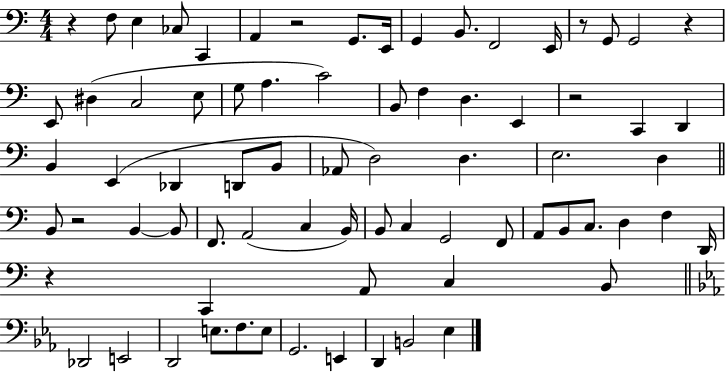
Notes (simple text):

R/q F3/e E3/q Cb3/e C2/q A2/q R/h G2/e. E2/s G2/q B2/e. F2/h E2/s R/e G2/e G2/h R/q E2/e D#3/q C3/h E3/e G3/e A3/q. C4/h B2/e F3/q D3/q. E2/q R/h C2/q D2/q B2/q E2/q Db2/q D2/e B2/e Ab2/e D3/h D3/q. E3/h. D3/q B2/e R/h B2/q B2/e F2/e. A2/h C3/q B2/s B2/e C3/q G2/h F2/e A2/e B2/e C3/e. D3/q F3/q D2/s R/q C2/q A2/e C3/q B2/e Db2/h E2/h D2/h E3/e. F3/e. E3/e G2/h. E2/q D2/q B2/h Eb3/q